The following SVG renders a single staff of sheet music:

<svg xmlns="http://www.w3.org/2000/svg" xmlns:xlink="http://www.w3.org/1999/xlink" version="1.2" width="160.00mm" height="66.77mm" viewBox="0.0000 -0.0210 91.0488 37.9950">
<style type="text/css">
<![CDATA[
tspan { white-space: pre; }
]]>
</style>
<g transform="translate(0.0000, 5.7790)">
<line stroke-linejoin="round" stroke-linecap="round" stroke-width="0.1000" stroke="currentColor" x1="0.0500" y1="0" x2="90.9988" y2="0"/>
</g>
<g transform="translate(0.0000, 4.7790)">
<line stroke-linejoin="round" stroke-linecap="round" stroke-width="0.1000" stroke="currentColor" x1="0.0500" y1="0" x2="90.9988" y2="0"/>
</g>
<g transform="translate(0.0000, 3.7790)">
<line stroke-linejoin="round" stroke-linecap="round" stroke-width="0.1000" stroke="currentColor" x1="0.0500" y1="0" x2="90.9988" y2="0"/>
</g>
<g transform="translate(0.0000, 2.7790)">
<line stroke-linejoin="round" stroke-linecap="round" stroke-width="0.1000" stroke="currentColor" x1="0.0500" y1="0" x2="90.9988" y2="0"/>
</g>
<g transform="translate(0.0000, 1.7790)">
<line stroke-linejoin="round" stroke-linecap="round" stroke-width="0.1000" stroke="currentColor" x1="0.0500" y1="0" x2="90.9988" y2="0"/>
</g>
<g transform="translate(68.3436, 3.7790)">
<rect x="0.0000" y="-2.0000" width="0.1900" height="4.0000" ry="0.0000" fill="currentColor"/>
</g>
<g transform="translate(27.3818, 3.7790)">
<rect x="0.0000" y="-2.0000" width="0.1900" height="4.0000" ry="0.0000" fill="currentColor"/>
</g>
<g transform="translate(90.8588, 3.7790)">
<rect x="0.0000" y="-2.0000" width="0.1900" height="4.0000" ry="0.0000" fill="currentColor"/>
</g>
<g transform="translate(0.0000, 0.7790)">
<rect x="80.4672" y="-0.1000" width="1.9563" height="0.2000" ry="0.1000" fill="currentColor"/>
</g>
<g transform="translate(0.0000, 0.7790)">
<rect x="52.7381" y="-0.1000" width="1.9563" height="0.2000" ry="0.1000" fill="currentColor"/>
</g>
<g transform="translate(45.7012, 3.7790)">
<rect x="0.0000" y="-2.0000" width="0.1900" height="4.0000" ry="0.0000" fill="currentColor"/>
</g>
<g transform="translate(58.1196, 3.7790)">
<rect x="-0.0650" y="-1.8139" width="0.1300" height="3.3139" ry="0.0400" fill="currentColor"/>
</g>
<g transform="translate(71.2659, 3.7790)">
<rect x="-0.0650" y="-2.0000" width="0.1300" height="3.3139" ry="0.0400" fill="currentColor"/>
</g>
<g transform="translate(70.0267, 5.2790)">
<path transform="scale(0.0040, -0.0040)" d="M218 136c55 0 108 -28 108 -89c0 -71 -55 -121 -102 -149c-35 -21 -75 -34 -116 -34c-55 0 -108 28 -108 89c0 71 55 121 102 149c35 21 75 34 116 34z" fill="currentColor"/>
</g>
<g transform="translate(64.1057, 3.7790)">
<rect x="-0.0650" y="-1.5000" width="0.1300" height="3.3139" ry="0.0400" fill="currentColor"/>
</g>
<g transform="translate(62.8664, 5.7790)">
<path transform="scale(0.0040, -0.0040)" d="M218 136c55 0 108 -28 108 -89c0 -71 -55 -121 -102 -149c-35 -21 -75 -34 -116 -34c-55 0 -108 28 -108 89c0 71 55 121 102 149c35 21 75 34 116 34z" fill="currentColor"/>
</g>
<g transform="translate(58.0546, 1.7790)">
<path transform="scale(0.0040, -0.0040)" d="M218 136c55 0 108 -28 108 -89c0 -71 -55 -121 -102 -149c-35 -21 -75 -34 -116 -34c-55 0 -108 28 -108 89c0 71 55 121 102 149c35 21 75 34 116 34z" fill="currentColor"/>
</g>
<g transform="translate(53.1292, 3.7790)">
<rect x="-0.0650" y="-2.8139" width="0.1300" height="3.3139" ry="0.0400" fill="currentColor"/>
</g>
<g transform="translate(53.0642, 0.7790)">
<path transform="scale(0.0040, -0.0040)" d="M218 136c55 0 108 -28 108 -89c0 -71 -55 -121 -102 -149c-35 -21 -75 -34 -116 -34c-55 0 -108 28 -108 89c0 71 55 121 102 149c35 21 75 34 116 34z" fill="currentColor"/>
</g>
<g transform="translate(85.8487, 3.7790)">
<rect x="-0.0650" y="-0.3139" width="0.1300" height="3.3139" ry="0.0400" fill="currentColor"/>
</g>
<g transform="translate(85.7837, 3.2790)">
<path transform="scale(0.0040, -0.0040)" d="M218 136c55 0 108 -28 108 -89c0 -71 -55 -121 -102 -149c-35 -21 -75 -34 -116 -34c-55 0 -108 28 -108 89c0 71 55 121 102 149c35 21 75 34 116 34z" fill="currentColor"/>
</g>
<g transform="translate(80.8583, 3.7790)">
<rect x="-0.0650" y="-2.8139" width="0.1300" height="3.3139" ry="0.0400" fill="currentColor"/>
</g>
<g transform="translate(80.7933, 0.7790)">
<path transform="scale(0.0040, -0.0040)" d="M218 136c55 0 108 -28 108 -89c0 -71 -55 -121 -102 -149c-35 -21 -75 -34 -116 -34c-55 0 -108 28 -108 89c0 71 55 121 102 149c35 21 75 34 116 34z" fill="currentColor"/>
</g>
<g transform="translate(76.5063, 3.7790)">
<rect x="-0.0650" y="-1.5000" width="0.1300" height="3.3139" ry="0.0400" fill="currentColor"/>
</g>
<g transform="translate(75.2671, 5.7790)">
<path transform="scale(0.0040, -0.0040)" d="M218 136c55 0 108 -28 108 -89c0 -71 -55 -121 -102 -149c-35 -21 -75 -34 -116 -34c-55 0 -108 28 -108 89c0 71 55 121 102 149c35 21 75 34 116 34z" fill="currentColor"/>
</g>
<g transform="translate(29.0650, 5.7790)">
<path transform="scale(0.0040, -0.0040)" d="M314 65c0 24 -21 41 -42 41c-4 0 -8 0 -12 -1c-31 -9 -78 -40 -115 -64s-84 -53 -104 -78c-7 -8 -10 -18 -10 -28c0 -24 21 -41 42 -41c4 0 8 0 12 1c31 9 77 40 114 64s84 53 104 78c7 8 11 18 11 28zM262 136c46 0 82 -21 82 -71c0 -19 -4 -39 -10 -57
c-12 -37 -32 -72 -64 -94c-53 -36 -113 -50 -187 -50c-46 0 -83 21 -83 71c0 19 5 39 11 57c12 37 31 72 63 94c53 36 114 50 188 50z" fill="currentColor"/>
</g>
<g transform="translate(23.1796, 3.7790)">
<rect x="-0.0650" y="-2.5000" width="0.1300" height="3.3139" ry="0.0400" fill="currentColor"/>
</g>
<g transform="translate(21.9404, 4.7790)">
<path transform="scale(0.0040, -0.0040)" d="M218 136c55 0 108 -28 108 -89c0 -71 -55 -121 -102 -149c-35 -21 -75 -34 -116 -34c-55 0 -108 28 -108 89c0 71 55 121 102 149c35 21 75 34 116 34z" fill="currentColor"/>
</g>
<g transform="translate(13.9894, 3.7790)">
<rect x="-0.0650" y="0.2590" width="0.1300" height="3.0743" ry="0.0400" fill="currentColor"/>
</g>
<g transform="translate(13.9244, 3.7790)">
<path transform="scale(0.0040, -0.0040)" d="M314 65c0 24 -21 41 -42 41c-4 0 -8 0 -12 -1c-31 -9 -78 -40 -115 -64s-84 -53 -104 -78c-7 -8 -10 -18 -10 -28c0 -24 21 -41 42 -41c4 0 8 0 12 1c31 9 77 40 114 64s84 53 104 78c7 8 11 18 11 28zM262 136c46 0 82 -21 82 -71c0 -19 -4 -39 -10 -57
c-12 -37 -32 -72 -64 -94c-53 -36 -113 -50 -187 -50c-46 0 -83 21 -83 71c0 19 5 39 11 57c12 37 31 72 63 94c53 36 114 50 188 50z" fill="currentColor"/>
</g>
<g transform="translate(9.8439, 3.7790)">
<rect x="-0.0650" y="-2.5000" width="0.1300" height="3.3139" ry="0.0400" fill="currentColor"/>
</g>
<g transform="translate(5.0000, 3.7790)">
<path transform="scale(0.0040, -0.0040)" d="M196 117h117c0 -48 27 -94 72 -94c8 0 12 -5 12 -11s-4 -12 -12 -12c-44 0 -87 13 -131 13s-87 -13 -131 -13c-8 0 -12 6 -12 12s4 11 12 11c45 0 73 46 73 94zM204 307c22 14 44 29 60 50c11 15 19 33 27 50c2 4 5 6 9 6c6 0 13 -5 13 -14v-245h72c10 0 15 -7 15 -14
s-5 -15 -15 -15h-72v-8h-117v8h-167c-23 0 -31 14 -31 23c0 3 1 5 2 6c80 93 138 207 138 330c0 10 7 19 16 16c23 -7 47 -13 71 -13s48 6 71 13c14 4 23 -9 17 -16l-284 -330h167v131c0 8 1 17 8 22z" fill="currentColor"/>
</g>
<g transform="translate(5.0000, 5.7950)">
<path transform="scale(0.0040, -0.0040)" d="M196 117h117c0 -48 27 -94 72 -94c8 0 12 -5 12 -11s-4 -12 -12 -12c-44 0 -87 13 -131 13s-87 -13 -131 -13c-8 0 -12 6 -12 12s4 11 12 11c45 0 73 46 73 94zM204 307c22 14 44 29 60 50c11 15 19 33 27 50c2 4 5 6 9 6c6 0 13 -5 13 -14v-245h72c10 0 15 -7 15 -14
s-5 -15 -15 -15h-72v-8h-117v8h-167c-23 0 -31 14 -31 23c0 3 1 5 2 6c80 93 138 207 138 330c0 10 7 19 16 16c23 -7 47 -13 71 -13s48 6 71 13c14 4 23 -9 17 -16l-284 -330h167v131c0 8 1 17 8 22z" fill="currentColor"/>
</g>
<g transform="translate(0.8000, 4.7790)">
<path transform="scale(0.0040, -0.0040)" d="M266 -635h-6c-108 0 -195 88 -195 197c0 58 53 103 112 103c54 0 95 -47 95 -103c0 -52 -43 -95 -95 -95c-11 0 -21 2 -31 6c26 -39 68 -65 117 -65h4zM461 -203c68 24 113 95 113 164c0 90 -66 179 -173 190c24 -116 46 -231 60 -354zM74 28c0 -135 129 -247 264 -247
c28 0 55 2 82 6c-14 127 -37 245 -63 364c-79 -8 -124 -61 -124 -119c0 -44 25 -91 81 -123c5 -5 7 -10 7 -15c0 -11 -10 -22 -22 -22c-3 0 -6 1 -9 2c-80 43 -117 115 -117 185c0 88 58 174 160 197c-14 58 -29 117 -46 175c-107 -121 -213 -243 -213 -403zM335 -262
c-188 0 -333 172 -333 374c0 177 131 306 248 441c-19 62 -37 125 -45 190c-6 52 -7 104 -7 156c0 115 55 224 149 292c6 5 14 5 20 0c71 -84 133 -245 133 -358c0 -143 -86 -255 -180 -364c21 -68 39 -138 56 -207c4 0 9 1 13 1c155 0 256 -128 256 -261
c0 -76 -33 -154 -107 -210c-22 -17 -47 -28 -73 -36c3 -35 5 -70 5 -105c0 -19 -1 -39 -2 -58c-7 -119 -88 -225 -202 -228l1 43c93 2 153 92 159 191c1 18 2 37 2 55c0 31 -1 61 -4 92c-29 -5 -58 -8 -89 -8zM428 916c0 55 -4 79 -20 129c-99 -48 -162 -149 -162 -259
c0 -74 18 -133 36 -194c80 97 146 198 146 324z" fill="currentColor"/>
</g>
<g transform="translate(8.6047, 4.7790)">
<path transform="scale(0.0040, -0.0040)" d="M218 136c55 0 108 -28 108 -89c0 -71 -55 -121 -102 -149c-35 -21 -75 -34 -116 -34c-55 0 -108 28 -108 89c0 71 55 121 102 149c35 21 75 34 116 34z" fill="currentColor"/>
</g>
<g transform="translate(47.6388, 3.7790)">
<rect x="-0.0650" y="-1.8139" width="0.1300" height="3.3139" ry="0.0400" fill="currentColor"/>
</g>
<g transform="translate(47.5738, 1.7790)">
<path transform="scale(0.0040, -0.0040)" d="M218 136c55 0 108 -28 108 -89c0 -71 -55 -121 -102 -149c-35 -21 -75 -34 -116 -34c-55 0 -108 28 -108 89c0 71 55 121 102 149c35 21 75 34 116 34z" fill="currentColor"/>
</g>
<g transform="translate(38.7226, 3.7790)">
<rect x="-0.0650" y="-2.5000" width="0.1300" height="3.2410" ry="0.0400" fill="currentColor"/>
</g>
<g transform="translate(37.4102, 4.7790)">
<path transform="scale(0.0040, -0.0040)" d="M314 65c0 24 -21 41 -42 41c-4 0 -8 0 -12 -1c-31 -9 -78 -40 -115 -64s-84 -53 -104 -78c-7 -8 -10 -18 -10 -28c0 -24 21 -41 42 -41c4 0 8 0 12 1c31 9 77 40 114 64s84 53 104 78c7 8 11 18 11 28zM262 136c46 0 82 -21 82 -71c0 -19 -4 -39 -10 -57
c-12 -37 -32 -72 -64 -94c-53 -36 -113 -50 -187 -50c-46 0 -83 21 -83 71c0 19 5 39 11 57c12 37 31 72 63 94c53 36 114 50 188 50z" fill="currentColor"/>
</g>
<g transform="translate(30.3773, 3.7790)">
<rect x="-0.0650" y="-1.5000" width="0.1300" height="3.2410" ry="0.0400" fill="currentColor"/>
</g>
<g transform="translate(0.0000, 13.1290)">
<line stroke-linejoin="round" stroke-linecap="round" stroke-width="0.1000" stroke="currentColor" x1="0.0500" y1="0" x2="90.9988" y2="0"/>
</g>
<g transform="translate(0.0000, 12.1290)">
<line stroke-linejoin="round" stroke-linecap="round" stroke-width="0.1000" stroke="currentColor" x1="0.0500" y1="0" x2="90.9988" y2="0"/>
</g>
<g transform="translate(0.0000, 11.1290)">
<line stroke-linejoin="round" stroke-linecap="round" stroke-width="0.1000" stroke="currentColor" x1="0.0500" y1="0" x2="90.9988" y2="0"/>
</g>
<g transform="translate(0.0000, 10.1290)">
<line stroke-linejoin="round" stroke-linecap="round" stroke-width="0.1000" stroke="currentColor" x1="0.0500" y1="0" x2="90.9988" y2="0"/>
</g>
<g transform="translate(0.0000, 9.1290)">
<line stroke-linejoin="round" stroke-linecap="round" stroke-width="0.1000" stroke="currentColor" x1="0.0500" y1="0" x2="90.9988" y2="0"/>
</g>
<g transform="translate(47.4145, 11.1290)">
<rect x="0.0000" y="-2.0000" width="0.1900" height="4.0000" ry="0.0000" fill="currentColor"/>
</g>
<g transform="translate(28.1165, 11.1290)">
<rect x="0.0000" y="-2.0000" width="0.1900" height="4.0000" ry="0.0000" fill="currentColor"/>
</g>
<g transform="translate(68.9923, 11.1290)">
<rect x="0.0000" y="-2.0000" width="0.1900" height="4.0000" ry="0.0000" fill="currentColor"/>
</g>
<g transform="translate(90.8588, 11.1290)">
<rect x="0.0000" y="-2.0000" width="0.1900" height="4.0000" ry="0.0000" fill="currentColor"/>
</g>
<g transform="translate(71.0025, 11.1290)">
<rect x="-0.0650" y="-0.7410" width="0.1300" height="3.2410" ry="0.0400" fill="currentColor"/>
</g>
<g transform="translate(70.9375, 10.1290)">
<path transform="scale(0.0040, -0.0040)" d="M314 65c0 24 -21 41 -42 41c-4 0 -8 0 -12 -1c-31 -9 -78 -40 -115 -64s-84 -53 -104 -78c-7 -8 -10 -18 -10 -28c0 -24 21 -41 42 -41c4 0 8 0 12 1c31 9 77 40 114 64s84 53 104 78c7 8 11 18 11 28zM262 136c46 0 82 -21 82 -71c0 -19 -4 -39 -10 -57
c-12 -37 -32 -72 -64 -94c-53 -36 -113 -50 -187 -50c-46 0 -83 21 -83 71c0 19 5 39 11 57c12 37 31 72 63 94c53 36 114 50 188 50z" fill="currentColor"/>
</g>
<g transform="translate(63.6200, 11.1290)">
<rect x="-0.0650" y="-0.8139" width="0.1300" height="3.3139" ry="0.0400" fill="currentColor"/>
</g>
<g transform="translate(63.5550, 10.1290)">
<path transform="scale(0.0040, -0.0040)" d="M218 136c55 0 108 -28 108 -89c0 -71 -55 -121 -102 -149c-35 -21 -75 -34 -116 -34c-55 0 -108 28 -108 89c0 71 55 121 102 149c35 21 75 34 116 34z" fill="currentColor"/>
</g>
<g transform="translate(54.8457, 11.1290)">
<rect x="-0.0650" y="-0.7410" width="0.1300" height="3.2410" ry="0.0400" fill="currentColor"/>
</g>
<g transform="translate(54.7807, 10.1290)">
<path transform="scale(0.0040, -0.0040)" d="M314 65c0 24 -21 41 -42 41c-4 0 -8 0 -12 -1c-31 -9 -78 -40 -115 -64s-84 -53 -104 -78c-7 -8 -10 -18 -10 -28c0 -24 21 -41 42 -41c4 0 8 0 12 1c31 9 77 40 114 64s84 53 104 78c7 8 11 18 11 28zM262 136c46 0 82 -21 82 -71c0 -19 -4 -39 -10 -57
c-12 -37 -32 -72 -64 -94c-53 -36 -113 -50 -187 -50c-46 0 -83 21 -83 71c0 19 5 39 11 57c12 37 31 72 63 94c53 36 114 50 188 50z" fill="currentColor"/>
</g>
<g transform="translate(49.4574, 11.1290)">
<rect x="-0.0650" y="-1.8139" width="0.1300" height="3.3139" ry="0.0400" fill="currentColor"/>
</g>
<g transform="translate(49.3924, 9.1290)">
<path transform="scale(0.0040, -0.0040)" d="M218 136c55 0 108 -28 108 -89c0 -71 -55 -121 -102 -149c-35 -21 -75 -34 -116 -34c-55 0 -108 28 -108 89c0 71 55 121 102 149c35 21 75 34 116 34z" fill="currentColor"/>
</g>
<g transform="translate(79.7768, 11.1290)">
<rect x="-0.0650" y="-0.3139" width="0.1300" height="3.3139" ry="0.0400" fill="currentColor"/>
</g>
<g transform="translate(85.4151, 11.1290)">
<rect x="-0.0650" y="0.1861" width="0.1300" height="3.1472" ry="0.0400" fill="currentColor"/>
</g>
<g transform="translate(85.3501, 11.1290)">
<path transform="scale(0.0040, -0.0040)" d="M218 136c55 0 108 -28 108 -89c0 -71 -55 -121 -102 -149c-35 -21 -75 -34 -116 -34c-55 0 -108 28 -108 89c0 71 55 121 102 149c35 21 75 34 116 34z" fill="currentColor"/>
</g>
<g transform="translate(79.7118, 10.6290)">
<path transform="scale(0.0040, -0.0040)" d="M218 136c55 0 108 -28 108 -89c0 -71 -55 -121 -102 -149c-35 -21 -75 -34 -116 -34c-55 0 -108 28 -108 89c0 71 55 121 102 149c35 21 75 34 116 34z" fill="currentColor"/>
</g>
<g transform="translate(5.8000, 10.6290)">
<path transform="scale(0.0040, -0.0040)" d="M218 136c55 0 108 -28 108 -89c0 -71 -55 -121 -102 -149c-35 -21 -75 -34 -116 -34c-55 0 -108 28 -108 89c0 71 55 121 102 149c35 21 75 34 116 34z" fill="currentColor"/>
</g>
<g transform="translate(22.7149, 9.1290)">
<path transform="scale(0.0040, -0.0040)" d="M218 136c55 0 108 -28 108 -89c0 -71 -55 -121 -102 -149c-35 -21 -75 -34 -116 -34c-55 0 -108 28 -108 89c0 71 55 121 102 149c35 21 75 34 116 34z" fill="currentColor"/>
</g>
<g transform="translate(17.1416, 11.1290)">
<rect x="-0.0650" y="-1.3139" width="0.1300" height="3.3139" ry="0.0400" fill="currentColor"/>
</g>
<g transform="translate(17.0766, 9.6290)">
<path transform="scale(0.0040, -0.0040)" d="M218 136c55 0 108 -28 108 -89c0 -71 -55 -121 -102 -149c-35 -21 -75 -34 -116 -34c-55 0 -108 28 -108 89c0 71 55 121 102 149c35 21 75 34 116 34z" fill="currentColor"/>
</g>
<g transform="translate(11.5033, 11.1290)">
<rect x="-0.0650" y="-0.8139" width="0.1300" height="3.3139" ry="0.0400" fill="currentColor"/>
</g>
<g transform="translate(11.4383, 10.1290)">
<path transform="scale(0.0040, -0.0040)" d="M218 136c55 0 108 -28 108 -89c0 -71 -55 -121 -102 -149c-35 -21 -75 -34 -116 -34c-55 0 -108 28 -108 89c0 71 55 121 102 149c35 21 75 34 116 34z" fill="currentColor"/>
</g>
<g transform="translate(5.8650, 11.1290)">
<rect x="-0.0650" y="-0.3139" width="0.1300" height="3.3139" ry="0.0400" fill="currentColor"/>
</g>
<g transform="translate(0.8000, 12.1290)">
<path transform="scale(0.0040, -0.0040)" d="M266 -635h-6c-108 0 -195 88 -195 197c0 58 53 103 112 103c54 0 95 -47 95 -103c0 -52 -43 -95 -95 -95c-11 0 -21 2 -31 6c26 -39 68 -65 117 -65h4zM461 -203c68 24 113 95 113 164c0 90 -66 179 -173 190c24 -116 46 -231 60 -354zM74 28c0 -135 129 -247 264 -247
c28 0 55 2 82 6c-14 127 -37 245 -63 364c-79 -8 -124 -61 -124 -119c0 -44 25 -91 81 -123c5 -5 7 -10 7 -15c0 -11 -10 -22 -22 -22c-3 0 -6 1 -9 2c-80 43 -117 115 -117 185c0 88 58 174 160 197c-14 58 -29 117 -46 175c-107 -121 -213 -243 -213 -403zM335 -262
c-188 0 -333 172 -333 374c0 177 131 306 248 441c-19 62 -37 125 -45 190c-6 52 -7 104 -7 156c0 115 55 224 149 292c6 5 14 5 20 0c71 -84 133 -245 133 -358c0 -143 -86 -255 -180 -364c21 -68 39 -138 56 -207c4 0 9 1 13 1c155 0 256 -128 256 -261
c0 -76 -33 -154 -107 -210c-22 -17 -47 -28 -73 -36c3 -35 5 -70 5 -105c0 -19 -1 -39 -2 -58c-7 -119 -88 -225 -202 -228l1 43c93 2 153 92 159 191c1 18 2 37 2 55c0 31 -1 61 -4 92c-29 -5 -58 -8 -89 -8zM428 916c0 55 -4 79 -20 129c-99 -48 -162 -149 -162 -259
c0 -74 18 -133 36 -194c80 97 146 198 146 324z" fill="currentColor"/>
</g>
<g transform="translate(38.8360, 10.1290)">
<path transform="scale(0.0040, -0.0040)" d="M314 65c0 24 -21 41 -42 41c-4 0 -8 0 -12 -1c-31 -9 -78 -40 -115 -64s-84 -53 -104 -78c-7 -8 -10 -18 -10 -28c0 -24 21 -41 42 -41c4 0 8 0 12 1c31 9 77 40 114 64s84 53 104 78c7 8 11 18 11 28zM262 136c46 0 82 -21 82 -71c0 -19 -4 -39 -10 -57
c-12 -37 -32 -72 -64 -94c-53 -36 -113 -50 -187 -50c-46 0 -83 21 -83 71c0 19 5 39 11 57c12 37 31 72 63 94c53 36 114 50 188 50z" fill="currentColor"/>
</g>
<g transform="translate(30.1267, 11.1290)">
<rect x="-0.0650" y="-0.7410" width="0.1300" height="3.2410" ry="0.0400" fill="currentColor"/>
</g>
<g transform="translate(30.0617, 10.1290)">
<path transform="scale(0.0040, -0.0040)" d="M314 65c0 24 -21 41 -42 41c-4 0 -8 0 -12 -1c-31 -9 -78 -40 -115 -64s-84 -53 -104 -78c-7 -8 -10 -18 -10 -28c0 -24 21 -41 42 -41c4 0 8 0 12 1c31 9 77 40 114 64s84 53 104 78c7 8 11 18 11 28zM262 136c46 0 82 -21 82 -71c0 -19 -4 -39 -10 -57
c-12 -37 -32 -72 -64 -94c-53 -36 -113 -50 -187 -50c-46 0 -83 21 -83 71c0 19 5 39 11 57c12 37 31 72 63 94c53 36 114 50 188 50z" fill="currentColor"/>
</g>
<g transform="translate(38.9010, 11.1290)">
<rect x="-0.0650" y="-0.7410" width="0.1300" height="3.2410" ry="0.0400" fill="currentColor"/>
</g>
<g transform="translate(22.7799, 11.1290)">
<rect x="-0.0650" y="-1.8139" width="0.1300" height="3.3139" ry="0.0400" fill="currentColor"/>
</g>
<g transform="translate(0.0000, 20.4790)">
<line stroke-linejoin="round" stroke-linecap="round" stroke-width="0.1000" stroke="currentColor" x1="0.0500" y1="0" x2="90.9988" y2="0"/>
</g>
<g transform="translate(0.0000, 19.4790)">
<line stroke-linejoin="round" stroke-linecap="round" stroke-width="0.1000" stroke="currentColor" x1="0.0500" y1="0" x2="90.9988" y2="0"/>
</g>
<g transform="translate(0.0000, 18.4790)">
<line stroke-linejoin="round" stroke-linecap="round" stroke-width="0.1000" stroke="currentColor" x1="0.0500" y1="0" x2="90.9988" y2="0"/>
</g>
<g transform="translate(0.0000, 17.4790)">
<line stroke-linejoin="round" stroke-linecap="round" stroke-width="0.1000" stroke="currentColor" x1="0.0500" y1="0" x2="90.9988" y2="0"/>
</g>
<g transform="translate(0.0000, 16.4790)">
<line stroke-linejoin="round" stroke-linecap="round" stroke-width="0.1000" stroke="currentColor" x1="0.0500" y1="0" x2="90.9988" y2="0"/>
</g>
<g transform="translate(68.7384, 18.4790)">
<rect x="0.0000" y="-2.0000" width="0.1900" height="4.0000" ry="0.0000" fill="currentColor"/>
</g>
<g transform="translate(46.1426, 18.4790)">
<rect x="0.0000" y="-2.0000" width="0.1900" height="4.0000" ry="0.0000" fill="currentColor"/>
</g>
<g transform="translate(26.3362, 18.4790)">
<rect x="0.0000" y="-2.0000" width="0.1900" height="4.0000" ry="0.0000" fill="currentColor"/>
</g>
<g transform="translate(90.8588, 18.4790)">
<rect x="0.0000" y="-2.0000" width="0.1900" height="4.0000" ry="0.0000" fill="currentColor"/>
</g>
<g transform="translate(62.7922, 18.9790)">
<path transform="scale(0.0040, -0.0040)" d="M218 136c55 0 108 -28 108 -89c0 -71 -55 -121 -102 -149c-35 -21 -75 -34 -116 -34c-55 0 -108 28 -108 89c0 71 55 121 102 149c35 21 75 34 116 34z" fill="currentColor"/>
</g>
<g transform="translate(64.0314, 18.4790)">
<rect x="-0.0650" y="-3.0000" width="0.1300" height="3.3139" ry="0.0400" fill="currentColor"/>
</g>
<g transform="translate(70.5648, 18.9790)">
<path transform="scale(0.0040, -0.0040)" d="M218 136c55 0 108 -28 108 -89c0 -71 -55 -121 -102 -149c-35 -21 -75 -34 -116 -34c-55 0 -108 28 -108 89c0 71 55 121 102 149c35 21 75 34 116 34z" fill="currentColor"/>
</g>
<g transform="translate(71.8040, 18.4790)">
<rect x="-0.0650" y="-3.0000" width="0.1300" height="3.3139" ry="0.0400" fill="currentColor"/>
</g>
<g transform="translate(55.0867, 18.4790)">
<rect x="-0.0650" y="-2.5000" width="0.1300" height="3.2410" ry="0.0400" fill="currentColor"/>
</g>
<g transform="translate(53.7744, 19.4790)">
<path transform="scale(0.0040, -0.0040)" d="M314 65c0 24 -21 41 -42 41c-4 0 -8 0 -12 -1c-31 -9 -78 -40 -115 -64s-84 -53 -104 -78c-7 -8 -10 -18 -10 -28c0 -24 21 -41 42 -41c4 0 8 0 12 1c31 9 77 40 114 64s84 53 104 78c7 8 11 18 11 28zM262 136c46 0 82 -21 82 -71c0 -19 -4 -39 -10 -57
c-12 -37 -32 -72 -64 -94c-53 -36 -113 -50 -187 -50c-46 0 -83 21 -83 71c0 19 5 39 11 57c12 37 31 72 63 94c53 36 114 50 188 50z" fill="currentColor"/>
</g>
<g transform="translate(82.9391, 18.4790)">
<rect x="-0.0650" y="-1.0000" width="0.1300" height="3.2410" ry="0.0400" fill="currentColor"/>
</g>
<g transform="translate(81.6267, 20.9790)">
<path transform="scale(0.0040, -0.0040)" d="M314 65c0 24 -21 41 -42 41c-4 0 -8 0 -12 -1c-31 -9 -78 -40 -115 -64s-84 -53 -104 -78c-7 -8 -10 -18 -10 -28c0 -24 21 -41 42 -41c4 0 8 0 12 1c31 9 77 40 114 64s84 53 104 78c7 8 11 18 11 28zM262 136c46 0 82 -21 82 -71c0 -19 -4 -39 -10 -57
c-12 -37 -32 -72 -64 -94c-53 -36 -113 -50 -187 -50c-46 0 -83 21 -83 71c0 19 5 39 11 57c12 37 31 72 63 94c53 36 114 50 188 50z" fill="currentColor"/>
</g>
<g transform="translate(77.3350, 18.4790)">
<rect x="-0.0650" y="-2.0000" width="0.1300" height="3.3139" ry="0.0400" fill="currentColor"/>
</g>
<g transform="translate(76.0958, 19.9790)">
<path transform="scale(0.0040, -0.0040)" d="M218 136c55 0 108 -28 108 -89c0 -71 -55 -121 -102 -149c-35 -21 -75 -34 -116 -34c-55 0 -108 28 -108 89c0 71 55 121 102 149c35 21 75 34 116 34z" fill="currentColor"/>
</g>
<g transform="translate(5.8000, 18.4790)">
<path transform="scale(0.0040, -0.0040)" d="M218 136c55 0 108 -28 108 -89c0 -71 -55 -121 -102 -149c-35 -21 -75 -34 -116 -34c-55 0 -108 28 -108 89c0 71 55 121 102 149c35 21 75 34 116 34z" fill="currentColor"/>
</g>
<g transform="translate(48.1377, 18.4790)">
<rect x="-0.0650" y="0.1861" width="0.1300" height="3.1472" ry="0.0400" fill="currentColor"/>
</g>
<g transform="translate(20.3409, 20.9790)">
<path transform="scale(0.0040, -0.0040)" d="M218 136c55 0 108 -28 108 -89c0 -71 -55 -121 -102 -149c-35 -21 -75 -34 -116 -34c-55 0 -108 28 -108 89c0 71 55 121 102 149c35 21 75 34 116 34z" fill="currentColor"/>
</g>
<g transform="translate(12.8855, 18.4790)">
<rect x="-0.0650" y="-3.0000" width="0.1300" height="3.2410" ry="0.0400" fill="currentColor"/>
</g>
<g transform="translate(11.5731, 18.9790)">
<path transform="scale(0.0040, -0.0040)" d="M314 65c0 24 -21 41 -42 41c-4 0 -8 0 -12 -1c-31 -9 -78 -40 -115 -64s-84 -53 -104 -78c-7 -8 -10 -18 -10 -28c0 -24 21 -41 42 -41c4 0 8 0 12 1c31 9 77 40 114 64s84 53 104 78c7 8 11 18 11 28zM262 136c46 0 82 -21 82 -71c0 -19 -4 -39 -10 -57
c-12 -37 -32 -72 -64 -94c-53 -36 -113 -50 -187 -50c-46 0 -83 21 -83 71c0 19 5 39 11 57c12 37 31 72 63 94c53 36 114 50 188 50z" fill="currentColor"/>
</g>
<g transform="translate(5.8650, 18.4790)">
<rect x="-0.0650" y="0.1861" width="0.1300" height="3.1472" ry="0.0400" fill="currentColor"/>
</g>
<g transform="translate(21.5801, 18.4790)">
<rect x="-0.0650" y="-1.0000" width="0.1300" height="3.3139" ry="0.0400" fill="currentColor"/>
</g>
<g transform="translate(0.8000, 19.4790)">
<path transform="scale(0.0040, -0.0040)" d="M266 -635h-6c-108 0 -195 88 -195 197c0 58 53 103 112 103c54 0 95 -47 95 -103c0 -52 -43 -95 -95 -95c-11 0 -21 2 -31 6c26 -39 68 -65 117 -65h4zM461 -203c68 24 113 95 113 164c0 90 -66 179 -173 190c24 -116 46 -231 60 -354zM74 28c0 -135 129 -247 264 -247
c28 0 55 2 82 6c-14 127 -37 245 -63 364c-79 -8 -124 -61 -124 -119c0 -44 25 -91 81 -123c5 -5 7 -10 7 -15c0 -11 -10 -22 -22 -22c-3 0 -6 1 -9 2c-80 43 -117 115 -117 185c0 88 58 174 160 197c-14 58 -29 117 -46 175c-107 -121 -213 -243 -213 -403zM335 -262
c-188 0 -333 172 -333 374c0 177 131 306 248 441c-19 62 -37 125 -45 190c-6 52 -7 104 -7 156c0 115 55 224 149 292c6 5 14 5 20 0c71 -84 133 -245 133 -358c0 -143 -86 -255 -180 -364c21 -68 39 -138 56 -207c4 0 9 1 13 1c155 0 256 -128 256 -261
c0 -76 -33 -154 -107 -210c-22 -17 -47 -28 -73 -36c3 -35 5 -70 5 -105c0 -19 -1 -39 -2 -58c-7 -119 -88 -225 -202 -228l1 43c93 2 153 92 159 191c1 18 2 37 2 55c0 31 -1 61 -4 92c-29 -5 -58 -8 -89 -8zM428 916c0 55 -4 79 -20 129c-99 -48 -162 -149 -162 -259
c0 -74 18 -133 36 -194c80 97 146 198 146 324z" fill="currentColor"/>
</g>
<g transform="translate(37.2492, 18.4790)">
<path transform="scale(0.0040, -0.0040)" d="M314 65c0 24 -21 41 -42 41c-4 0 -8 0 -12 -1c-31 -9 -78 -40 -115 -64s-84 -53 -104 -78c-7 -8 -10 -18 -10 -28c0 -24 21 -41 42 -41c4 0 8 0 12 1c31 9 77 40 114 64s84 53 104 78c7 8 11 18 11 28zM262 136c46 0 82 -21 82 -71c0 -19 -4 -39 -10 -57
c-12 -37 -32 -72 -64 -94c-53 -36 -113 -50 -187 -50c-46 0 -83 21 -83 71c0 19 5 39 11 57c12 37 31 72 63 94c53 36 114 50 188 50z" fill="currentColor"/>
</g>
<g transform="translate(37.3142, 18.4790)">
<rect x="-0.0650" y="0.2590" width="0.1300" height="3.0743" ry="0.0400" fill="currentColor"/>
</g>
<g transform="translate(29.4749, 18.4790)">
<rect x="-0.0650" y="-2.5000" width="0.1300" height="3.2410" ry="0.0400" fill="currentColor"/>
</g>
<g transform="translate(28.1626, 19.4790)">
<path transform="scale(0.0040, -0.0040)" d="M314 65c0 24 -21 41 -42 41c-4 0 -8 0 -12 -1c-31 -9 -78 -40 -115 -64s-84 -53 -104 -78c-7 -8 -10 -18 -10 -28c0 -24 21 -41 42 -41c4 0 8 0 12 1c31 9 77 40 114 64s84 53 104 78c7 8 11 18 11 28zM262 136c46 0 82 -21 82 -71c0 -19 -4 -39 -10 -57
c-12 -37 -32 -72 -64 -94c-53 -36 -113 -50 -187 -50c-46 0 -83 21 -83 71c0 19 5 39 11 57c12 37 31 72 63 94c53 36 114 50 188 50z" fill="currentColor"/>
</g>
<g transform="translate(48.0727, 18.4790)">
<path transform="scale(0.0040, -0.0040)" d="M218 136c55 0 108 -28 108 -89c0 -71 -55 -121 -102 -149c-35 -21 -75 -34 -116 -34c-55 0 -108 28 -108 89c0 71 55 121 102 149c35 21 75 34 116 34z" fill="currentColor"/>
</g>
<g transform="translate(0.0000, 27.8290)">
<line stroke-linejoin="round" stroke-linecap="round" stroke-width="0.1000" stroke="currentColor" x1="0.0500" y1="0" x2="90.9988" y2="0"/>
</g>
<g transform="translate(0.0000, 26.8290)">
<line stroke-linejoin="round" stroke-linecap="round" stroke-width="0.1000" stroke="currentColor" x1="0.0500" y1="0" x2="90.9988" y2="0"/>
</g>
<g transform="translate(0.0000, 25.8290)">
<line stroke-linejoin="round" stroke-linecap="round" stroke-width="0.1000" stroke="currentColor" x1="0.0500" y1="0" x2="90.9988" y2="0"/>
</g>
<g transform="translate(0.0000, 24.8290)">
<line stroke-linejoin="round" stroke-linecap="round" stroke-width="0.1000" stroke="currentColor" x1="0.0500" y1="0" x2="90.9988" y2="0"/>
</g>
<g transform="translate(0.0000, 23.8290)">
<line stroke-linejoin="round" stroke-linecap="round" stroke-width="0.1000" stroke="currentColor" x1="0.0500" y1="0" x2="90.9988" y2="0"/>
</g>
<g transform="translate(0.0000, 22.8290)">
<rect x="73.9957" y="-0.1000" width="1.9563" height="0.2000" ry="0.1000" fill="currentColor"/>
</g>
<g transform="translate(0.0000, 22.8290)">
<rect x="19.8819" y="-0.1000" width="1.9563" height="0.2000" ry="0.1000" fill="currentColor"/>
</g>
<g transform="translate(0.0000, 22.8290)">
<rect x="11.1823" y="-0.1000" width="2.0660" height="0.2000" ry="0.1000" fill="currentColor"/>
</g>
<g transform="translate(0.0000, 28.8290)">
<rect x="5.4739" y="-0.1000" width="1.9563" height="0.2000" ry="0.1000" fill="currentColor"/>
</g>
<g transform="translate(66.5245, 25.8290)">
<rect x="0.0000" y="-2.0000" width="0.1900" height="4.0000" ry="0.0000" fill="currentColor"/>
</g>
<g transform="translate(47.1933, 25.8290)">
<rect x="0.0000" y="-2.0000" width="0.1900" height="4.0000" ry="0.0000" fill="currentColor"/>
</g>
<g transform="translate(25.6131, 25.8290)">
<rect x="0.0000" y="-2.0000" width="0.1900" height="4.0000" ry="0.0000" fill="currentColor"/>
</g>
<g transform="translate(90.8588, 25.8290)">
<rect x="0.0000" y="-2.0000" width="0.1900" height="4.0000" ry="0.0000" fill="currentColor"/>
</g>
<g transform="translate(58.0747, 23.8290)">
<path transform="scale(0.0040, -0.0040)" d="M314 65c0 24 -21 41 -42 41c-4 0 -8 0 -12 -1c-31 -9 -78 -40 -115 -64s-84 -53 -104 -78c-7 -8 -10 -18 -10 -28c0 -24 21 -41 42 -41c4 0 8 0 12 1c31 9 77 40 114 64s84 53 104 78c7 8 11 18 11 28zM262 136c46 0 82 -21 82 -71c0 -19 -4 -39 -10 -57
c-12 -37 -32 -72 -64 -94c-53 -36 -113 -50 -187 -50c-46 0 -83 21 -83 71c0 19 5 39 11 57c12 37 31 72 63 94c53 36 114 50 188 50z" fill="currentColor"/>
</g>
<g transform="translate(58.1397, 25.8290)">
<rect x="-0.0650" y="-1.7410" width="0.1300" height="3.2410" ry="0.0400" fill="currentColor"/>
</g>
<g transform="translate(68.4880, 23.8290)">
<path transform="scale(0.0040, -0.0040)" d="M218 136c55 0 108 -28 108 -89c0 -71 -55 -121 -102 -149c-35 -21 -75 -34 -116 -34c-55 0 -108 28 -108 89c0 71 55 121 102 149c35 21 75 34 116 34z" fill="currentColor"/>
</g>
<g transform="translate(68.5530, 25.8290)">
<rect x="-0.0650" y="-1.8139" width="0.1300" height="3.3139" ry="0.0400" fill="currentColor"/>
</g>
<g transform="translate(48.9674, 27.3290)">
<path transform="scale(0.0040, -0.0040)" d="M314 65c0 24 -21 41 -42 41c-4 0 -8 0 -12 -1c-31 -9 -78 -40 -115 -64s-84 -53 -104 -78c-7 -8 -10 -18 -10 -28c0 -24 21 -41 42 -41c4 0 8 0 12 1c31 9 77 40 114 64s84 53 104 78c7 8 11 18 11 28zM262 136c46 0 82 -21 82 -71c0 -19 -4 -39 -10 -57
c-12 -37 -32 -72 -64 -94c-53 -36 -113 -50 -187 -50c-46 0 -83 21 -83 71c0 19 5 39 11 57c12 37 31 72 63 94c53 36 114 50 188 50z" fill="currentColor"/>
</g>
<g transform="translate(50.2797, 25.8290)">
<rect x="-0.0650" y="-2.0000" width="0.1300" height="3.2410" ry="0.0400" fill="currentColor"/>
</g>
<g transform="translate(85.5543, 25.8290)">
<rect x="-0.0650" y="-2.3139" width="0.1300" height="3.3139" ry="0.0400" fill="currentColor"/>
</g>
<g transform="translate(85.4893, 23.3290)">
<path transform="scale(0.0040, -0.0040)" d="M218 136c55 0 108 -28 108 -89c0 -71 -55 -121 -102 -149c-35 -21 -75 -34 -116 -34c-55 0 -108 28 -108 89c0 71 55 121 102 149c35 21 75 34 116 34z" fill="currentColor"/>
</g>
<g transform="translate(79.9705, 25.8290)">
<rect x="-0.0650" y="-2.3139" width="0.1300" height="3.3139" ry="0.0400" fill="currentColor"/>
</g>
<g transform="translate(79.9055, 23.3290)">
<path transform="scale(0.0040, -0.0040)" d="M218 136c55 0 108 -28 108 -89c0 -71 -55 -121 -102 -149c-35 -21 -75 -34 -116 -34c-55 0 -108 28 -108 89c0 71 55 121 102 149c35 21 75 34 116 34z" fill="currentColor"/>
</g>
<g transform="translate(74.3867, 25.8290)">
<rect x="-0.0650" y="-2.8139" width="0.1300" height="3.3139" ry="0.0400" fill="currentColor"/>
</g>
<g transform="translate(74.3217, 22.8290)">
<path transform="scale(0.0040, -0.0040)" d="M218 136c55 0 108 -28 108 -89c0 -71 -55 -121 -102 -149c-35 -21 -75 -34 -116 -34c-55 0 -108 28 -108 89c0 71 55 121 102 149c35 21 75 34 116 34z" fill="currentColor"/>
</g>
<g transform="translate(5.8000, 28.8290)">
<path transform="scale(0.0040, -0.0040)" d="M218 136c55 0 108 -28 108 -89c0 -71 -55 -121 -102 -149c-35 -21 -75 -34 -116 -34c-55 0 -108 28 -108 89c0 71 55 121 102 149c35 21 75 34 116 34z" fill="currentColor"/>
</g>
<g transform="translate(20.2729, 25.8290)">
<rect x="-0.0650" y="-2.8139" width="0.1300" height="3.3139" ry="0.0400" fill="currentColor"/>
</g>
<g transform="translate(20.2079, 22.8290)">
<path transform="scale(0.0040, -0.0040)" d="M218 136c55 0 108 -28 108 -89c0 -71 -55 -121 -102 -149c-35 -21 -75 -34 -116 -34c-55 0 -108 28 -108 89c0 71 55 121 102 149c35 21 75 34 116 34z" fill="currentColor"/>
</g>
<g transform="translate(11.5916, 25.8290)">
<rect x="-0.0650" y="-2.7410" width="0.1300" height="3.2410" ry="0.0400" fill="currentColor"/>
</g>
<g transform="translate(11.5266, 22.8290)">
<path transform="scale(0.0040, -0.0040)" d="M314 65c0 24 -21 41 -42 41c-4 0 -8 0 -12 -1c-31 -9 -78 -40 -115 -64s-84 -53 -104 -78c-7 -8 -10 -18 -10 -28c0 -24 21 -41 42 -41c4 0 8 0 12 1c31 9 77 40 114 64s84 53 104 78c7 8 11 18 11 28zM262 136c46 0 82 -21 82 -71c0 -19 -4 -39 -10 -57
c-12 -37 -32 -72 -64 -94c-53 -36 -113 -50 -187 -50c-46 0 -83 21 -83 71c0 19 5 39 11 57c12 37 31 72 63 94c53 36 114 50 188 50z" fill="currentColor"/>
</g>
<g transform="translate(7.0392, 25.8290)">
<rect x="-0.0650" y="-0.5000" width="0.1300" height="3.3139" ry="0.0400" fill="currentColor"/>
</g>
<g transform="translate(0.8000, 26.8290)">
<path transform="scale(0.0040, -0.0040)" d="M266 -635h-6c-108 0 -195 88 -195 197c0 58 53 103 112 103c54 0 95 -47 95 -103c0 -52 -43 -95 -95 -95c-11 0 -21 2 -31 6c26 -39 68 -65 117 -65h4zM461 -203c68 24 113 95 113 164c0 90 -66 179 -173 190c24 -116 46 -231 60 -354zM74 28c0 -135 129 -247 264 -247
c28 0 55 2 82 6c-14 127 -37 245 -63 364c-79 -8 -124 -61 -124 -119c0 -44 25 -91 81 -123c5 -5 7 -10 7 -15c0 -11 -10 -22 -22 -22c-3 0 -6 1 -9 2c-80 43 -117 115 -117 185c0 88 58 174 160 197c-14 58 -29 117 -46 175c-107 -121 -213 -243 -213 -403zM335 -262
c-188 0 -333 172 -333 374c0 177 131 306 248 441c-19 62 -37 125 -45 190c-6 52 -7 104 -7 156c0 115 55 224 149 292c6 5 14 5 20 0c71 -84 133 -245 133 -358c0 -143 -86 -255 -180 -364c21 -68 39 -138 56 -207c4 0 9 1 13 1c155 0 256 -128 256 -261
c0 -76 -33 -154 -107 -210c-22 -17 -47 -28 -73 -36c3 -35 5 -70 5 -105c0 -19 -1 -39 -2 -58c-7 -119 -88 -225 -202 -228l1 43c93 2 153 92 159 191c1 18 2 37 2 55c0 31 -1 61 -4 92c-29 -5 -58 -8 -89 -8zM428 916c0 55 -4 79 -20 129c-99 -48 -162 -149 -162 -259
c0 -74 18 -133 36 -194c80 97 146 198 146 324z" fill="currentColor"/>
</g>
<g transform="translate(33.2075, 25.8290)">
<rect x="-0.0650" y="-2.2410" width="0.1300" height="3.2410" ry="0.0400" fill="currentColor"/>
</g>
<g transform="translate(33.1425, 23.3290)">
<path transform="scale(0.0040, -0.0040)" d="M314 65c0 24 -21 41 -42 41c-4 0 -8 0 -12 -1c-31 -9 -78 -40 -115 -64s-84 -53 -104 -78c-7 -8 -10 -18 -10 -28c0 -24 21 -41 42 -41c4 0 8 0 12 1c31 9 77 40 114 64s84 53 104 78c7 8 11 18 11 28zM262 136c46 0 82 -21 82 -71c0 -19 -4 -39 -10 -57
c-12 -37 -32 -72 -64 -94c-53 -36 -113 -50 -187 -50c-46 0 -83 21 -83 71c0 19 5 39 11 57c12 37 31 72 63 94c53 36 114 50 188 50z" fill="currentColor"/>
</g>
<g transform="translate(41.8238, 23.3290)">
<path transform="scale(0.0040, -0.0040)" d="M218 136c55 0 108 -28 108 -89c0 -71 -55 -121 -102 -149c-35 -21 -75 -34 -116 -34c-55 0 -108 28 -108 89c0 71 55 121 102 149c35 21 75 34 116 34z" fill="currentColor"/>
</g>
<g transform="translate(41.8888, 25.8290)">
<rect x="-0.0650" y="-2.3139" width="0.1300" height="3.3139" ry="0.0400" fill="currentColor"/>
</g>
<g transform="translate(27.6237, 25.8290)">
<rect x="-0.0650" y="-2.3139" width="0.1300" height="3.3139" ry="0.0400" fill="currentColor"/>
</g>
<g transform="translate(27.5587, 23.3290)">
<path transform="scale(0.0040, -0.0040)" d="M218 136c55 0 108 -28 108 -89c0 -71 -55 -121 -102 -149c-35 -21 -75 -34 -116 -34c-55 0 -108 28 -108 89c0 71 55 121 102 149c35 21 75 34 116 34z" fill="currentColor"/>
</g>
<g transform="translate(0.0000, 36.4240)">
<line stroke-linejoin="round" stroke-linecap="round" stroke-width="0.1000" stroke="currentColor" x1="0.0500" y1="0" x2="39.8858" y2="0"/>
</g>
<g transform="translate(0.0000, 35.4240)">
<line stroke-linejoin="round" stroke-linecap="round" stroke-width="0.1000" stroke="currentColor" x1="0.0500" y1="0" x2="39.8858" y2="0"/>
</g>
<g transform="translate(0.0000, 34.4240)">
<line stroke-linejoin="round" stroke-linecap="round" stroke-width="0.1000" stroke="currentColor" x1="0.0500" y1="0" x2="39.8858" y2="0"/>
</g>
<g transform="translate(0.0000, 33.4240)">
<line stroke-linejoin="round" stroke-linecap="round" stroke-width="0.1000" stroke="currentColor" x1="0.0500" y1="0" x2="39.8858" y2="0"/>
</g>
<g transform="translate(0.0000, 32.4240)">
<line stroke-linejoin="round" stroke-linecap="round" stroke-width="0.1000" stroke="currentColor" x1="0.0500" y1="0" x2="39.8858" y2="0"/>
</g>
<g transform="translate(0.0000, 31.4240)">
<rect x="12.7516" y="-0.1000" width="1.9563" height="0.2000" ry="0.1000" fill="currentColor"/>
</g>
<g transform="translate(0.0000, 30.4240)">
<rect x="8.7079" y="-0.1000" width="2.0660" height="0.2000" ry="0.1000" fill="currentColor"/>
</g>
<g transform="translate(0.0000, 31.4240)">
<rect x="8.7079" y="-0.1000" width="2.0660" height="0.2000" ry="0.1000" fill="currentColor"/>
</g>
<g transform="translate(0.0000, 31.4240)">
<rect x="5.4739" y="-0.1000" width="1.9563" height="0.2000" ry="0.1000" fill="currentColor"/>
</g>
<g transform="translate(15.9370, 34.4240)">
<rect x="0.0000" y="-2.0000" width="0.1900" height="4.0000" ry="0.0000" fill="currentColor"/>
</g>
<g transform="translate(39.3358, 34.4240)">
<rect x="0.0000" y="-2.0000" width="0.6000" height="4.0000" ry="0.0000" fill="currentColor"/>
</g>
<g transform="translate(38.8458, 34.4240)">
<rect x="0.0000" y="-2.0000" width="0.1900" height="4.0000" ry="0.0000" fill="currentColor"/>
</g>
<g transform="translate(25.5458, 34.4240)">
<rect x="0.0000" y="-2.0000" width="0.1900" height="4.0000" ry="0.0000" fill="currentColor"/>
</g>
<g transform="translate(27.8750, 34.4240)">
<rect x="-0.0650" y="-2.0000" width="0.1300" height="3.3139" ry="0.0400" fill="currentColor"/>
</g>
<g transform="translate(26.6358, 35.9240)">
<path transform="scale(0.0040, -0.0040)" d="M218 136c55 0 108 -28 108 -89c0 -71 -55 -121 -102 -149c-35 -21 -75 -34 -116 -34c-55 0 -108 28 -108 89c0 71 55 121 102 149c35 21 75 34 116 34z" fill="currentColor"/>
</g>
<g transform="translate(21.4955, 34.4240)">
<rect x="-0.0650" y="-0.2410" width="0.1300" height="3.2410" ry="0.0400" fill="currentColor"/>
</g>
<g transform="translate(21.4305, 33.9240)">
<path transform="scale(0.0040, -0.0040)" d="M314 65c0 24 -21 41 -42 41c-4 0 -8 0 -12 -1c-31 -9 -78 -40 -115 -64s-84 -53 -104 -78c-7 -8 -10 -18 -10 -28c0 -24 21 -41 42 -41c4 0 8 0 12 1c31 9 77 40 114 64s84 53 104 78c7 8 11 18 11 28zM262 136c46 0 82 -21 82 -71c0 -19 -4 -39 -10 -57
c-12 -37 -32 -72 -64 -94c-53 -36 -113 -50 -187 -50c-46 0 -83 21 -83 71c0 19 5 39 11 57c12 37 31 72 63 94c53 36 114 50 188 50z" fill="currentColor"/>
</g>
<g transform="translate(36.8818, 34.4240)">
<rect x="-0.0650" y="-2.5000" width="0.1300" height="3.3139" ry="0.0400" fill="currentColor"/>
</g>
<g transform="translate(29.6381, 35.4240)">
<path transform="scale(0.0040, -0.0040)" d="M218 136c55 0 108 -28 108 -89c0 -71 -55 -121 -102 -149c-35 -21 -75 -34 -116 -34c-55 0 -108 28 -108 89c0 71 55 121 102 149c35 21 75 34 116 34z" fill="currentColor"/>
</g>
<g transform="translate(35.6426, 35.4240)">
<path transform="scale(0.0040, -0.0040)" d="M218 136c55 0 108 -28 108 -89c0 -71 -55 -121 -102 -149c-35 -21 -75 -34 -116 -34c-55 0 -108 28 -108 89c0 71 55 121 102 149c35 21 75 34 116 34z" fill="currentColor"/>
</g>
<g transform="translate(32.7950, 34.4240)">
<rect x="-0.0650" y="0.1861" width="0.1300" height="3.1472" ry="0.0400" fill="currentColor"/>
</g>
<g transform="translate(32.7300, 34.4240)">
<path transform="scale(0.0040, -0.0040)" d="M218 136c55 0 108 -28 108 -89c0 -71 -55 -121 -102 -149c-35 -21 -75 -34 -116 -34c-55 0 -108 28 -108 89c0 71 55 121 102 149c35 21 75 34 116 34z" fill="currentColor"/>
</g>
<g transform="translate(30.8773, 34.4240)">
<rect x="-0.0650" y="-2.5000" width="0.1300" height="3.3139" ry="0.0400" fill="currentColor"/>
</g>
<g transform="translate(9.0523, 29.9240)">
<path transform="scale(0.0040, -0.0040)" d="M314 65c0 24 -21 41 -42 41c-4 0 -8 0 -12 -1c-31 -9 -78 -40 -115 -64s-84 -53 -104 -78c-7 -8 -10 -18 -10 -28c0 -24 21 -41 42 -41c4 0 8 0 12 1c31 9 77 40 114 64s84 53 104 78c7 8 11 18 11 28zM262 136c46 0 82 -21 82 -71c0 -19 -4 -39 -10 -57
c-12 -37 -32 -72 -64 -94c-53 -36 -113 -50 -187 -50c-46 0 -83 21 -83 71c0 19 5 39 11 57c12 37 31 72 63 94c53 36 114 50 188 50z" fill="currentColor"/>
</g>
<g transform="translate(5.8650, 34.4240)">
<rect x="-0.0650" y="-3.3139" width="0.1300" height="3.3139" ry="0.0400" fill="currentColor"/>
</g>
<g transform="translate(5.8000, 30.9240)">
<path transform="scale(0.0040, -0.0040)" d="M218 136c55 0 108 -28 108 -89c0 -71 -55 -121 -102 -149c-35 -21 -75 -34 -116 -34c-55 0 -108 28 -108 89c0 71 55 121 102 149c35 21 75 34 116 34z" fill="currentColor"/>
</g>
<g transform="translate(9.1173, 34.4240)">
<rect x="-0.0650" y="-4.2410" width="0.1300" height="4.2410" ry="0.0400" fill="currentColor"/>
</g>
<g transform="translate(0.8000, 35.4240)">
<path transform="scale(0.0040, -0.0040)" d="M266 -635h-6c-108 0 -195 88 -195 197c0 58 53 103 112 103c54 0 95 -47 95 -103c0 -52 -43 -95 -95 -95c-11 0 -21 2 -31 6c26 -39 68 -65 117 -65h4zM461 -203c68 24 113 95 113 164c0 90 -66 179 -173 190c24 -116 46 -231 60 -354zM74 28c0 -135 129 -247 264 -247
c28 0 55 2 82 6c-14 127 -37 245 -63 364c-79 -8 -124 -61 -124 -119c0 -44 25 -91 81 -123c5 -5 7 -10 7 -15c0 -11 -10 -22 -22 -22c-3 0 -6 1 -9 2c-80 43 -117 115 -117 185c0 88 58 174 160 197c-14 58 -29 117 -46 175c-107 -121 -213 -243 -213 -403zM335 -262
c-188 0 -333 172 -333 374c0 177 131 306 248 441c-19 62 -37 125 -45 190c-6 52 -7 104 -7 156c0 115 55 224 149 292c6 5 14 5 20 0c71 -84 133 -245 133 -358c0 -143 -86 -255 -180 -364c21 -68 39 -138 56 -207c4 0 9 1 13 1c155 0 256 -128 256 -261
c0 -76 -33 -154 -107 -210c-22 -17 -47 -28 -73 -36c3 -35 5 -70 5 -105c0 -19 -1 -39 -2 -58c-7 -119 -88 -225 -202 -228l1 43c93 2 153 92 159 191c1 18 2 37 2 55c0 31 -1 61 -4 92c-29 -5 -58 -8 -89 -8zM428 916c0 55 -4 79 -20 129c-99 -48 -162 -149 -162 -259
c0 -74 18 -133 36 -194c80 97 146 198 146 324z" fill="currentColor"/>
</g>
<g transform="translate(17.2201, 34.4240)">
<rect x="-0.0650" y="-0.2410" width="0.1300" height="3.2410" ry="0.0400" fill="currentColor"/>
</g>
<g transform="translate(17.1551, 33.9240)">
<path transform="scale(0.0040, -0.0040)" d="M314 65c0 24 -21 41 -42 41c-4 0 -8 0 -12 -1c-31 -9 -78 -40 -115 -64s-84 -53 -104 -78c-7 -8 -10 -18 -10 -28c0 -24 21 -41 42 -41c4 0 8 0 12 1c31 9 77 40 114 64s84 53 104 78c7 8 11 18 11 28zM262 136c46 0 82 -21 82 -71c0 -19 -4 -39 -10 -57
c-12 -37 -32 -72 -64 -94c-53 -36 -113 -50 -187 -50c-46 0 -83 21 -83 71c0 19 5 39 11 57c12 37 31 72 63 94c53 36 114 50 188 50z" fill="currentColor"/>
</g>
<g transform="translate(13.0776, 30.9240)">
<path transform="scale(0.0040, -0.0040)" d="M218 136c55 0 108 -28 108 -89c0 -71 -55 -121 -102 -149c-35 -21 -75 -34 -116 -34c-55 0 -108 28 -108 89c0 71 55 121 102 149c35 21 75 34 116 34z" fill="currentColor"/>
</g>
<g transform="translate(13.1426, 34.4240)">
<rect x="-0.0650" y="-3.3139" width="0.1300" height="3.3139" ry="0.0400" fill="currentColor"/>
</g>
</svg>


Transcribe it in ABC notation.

X:1
T:
M:4/4
L:1/8
K:C
G2 B4 G2 | E4 G4 | f2 a2 f2 E2 | F2 E2 a2 c2 |
c2 d2 e2 f2 | d4 d4 | f2 d4 d2 | d4 c2 B2 |
B2 A4 D2 | G4 B4 | B2 G4 A2 | A2 F2 D4 |
C2 a4 a2 | g2 g4 g2 | F4 f4 | f2 a2 g2 g2 |
b2 d'4 b2 | c4 c4 | F2 G2 B2 G2 |]